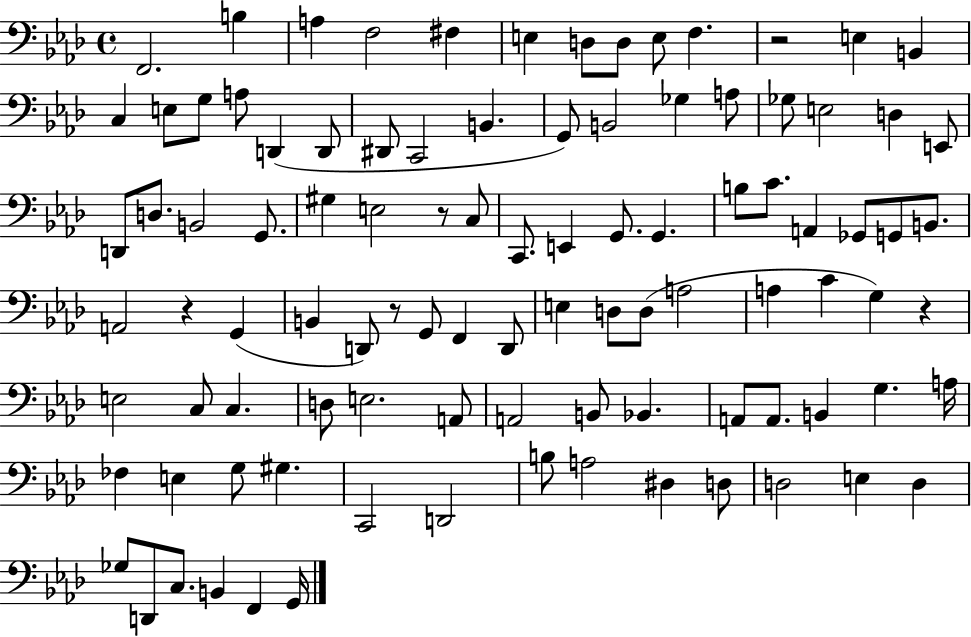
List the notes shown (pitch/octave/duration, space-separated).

F2/h. B3/q A3/q F3/h F#3/q E3/q D3/e D3/e E3/e F3/q. R/h E3/q B2/q C3/q E3/e G3/e A3/e D2/q D2/e D#2/e C2/h B2/q. G2/e B2/h Gb3/q A3/e Gb3/e E3/h D3/q E2/e D2/e D3/e. B2/h G2/e. G#3/q E3/h R/e C3/e C2/e. E2/q G2/e. G2/q. B3/e C4/e. A2/q Gb2/e G2/e B2/e. A2/h R/q G2/q B2/q D2/e R/e G2/e F2/q D2/e E3/q D3/e D3/e A3/h A3/q C4/q G3/q R/q E3/h C3/e C3/q. D3/e E3/h. A2/e A2/h B2/e Bb2/q. A2/e A2/e. B2/q G3/q. A3/s Fb3/q E3/q G3/e G#3/q. C2/h D2/h B3/e A3/h D#3/q D3/e D3/h E3/q D3/q Gb3/e D2/e C3/e. B2/q F2/q G2/s